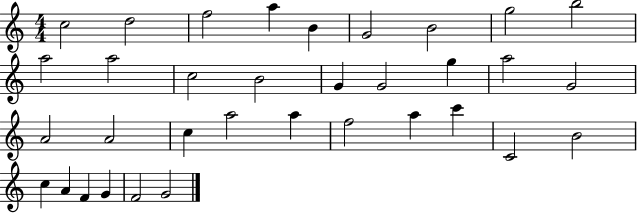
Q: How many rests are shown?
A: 0